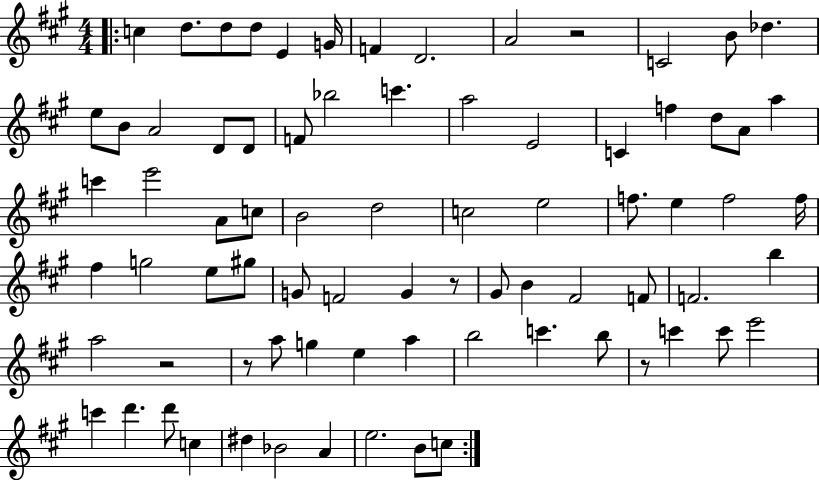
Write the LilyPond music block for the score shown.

{
  \clef treble
  \numericTimeSignature
  \time 4/4
  \key a \major
  \repeat volta 2 { \bar ".|:" c''4 d''8. d''8 d''8 e'4 g'16 | f'4 d'2. | a'2 r2 | c'2 b'8 des''4. | \break e''8 b'8 a'2 d'8 d'8 | f'8 bes''2 c'''4. | a''2 e'2 | c'4 f''4 d''8 a'8 a''4 | \break c'''4 e'''2 a'8 c''8 | b'2 d''2 | c''2 e''2 | f''8. e''4 f''2 f''16 | \break fis''4 g''2 e''8 gis''8 | g'8 f'2 g'4 r8 | gis'8 b'4 fis'2 f'8 | f'2. b''4 | \break a''2 r2 | r8 a''8 g''4 e''4 a''4 | b''2 c'''4. b''8 | r8 c'''4 c'''8 e'''2 | \break c'''4 d'''4. d'''8 c''4 | dis''4 bes'2 a'4 | e''2. b'8 c''8 | }
}